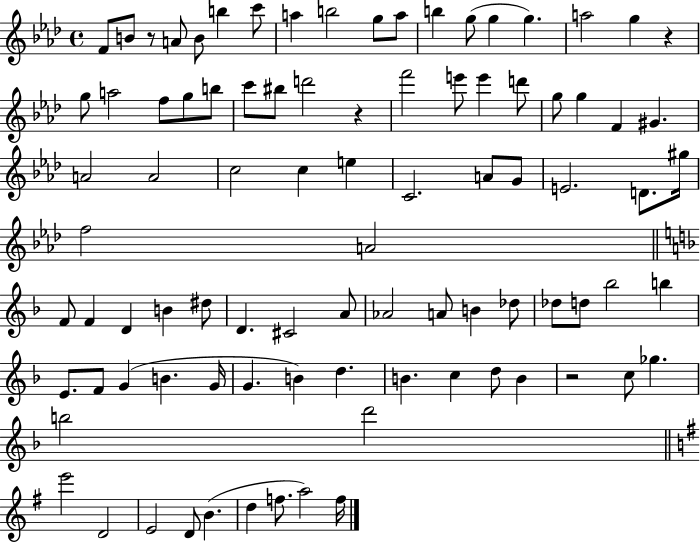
F4/e B4/e R/e A4/e B4/e B5/q C6/e A5/q B5/h G5/e A5/e B5/q G5/e G5/q G5/q. A5/h G5/q R/q G5/e A5/h F5/e G5/e B5/e C6/e B#5/e D6/h R/q F6/h E6/e E6/q D6/e G5/e G5/q F4/q G#4/q. A4/h A4/h C5/h C5/q E5/q C4/h. A4/e G4/e E4/h. D4/e. G#5/s F5/h A4/h F4/e F4/q D4/q B4/q D#5/e D4/q. C#4/h A4/e Ab4/h A4/e B4/q Db5/e Db5/e D5/e Bb5/h B5/q E4/e. F4/e G4/q B4/q. G4/s G4/q. B4/q D5/q. B4/q. C5/q D5/e B4/q R/h C5/e Gb5/q. B5/h D6/h E6/h D4/h E4/h D4/e B4/q. D5/q F5/e. A5/h F5/s